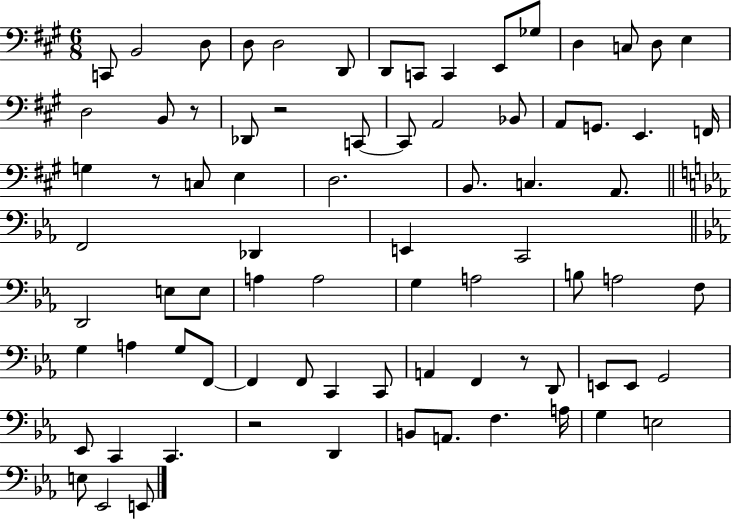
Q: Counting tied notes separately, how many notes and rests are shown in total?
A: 79